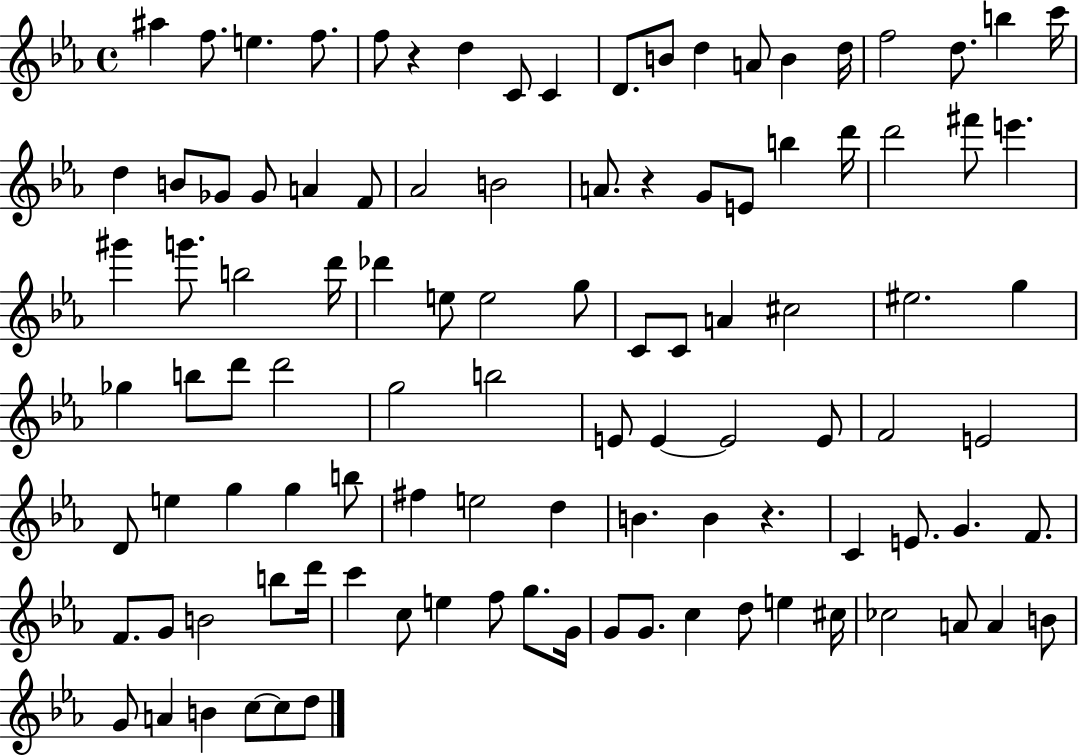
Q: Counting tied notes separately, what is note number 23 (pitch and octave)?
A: A4